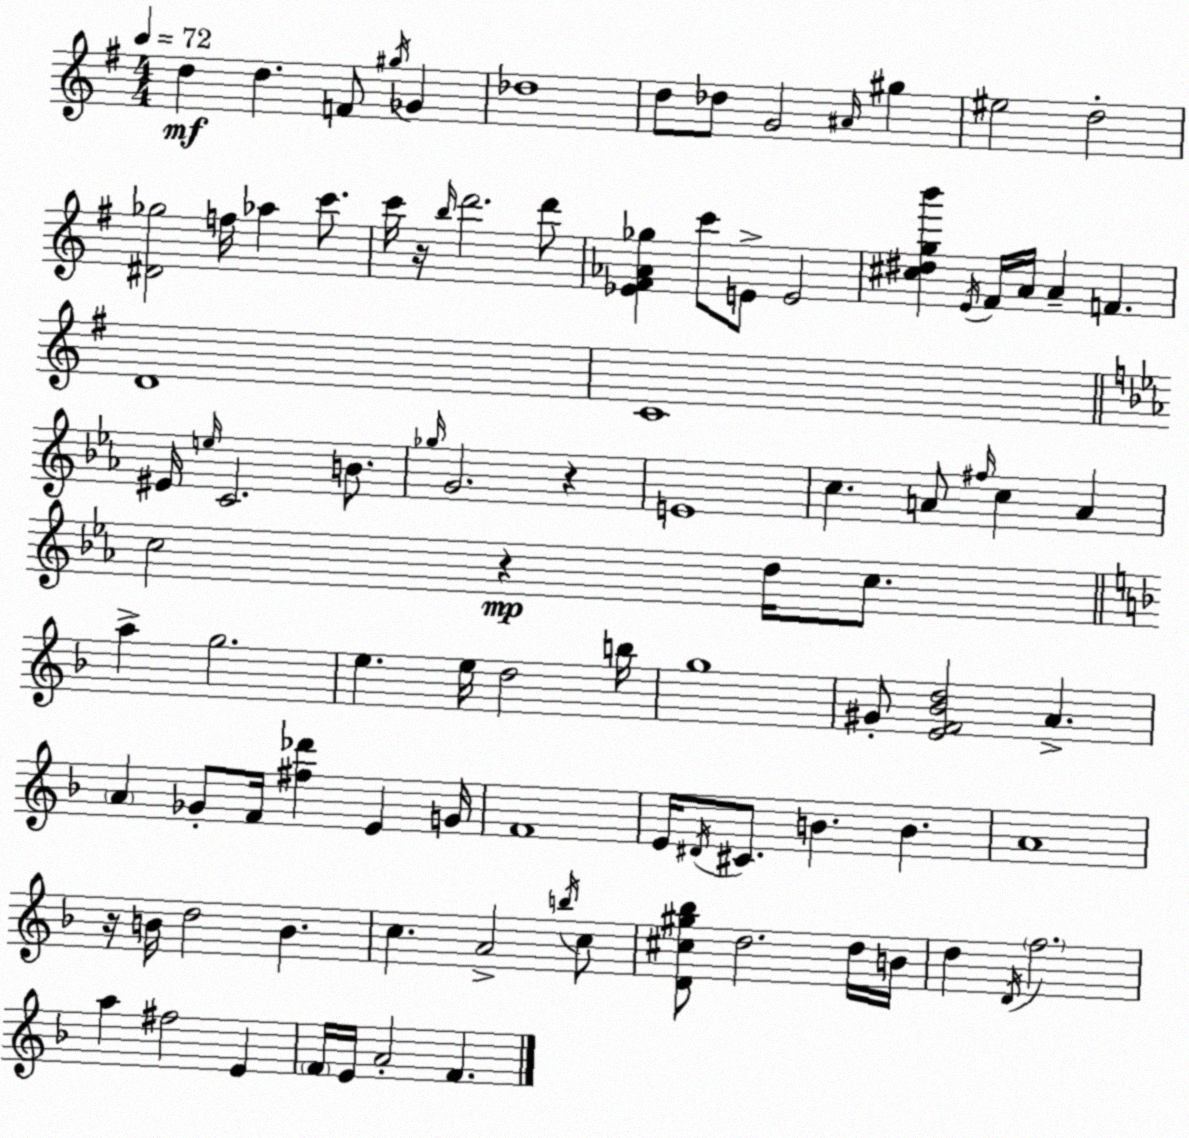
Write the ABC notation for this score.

X:1
T:
M:4/4
L:1/8
Q:1/4=72
K:G
!mf!d2 d3 =F {/^g/2} _G2 | _d8 | d _d G4 {^A/2} ^g2 | ^e4 .d4 |
[^D_g]4 =f/2 _a2 c'3/2 | c'/2 z/2 {b/2} d'6 d' | [_EF_A_g]2 c' !accent!=E =E4 | [^c^dgb']2 {/E/2} F/2 A/2 !tenuto!A2 =F3 |
D8 | C8 ||
K:Eb
^E/2 {=e/2} C6 =B3/2 | {_g/2} =G6 z2 | =E8 | c3 =A {^f/2} c2 =A2 |
c4 !mp!z2 d/2 c3/2 ||
K:F
!accent!a2 g6 | e3 e/2 d4 =b/2 | g8 | .^G [EFBd]4 !accent!A3 |
A2 ._G F/2 [^f_d']2 E2 =G/2 | F8 | E/2 {/^D/2} ^C3/2 =B3 =B3 | A8 |
z/2 =B/2 d4 =B3 | c3 !accent!A4 {/=b/2} c | [D^c^gb] d6 d/2 =B/2 | d2 {/D/2} f6 |
a2 ^f4 E2 | F/2 E/2 .A4 F3 |]